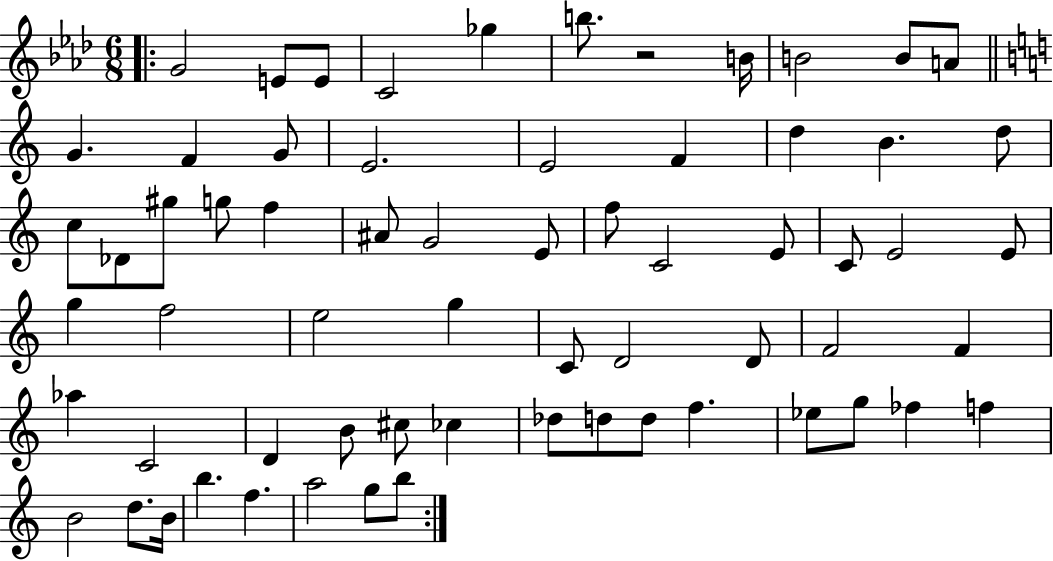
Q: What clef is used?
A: treble